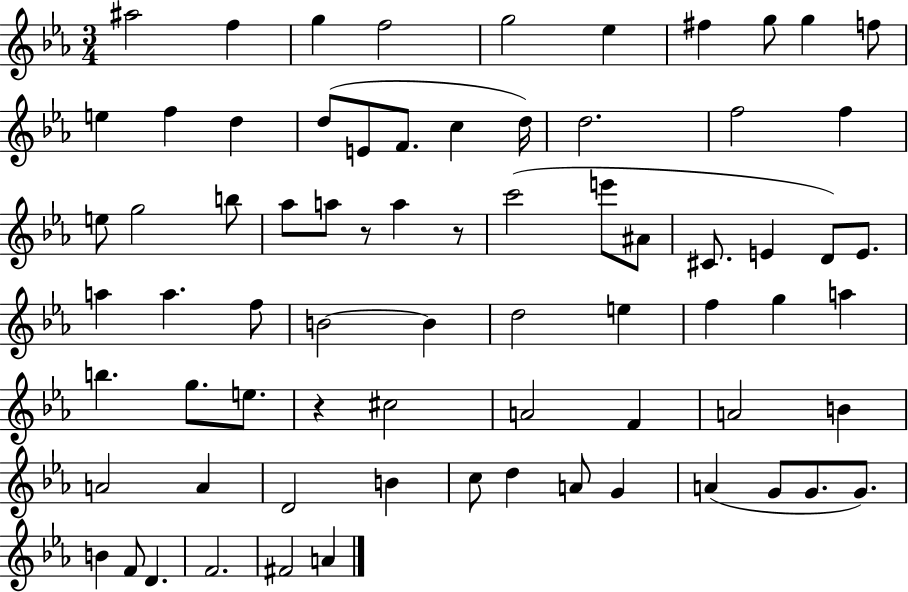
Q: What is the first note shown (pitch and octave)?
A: A#5